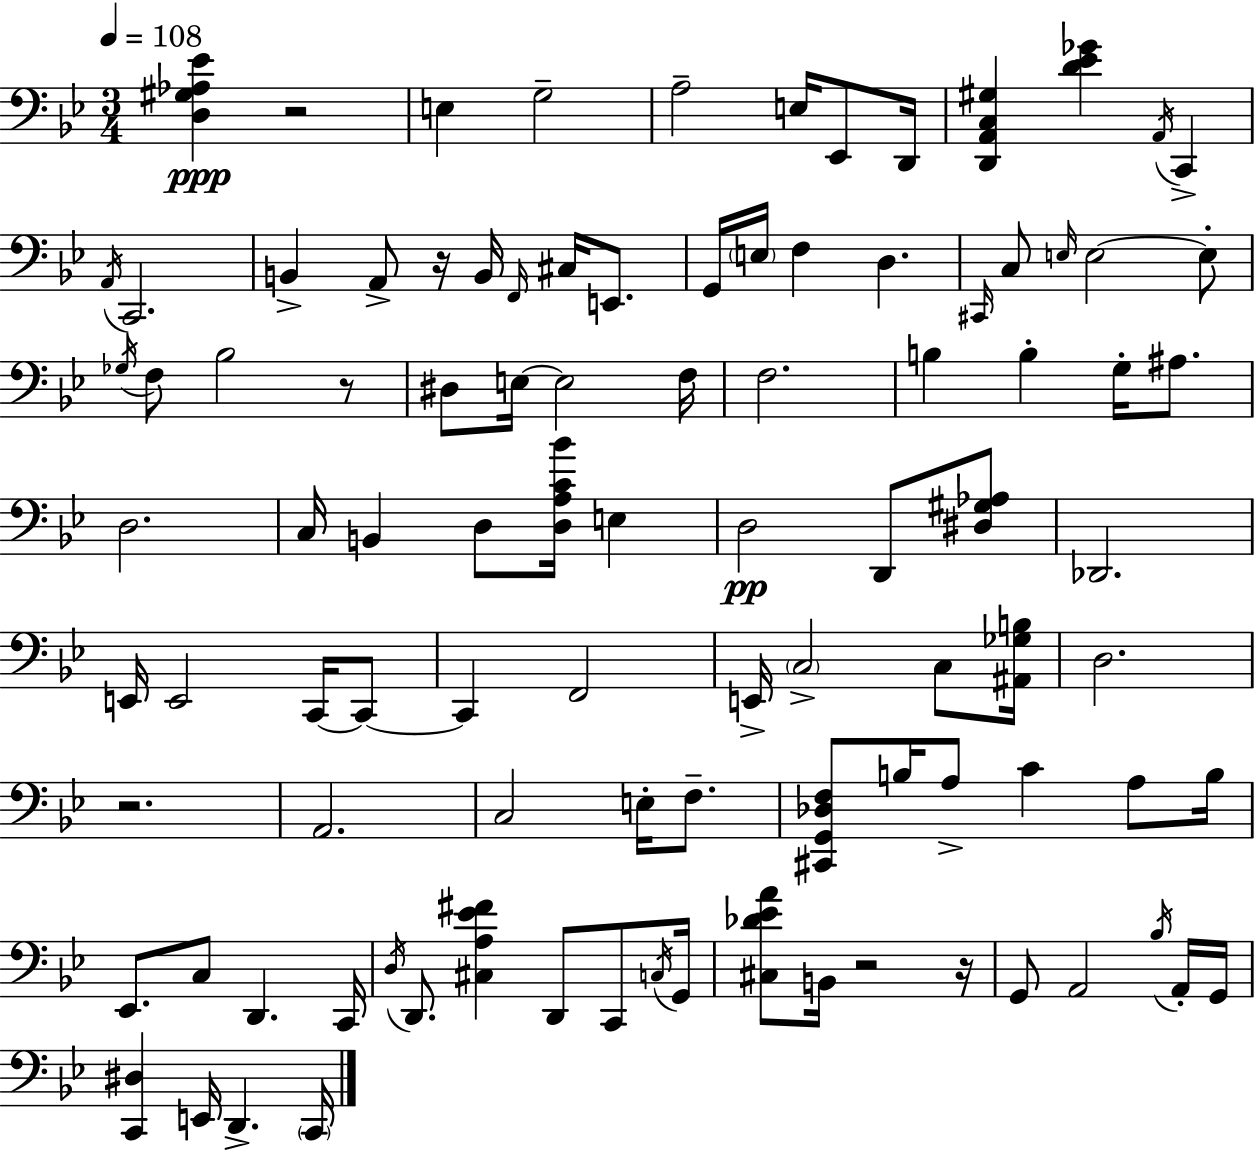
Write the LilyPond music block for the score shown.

{
  \clef bass
  \numericTimeSignature
  \time 3/4
  \key g \minor
  \tempo 4 = 108
  <d gis aes ees'>4\ppp r2 | e4 g2-- | a2-- e16 ees,8 d,16 | <d, a, c gis>4 <d' ees' ges'>4 \acciaccatura { a,16 } c,4-> | \break \acciaccatura { a,16 } c,2. | b,4-> a,8-> r16 b,16 \grace { f,16 } cis16 e,8. | g,16 \parenthesize e16 f4 d4. | \grace { cis,16 } c8 \grace { e16 } e2~ e8-. | \break \acciaccatura { ges16 } f8 bes2 r8 | dis8 e16~ e2 f16 | f2. | b4 b4-. g16-. ais8. | \break d2. | c16 b,4 d8 <d a c' bes'>16 e4 | d2\pp d,8 <dis gis aes>8 | des,2. | \break e,16 e,2 c,16~ c,8~ | c,4 f,2 | e,16-> \parenthesize c2-> c8 <ais, ges b>16 | d2. | \break r2. | a,2. | c2 e16-. f8.-- | <cis, g, des f>8 b16 a8-> c'4 a8 b16 | \break ees,8. c8 d,4. c,16 | \acciaccatura { d16 } d,8. <cis a ees' fis'>4 d,8 c,8 \acciaccatura { c16 } g,16 | <cis des' ees' a'>8 b,16 r2 r16 | g,8 a,2 \acciaccatura { bes16 } a,16-. g,16 | \break <c, dis>4 e,16 d,4.-> \parenthesize c,16 | \bar "|."
}